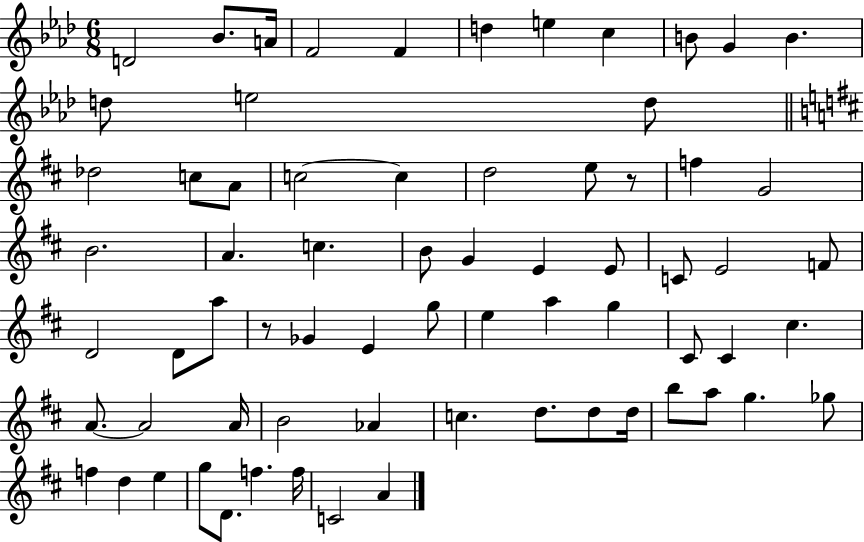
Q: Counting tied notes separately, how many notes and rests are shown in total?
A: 69